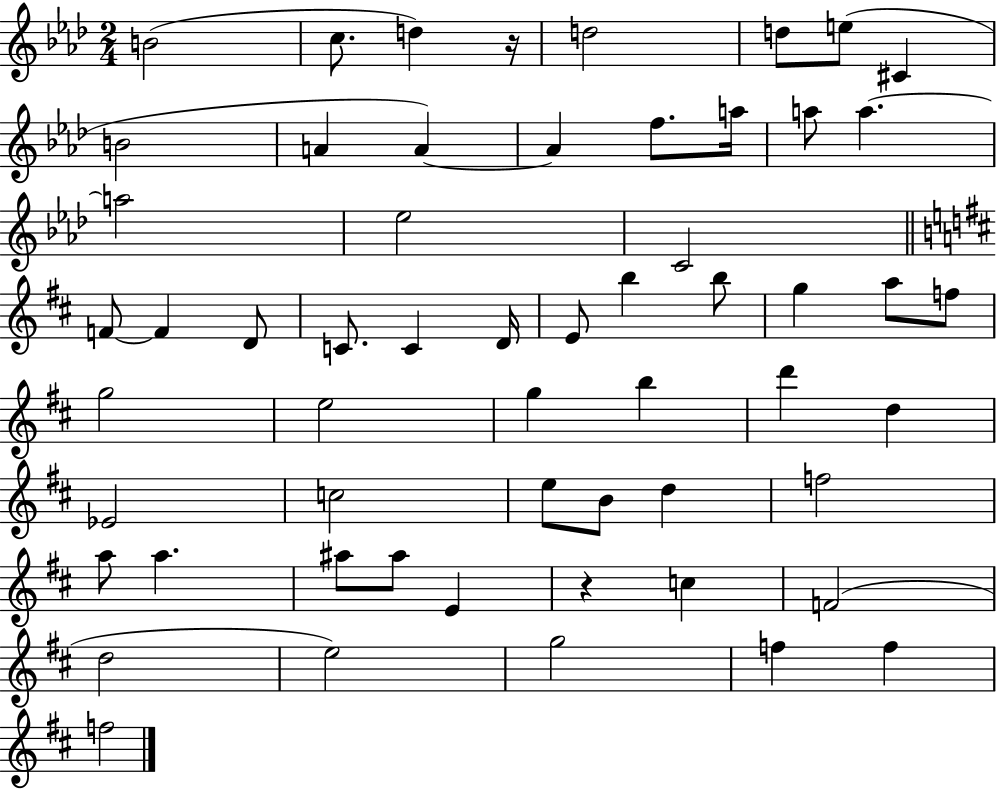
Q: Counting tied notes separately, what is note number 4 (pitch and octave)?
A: D5